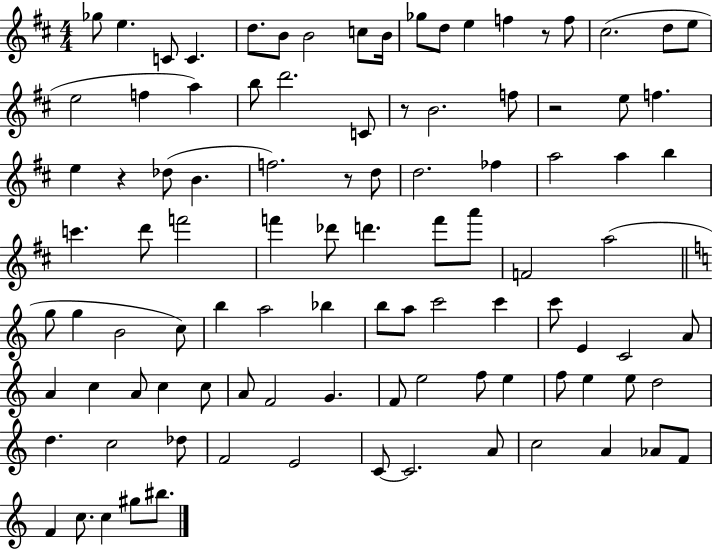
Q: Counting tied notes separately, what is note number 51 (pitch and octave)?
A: C5